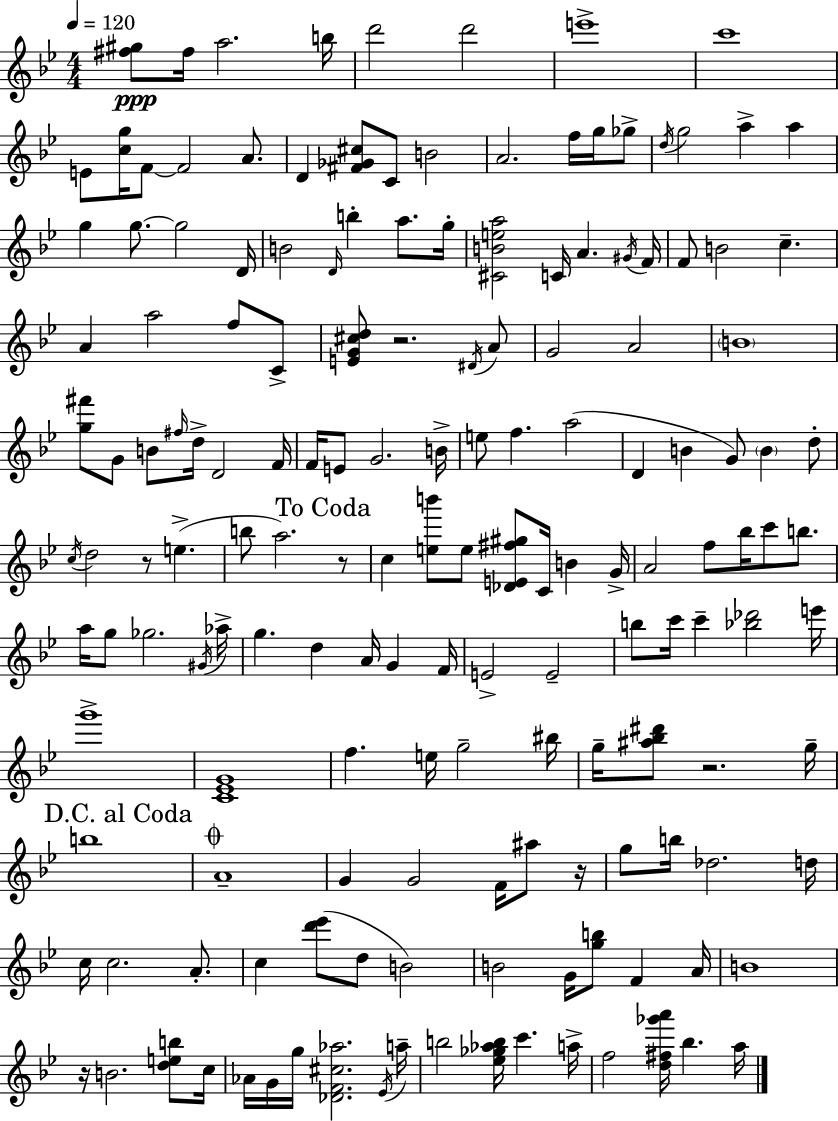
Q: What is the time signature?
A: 4/4